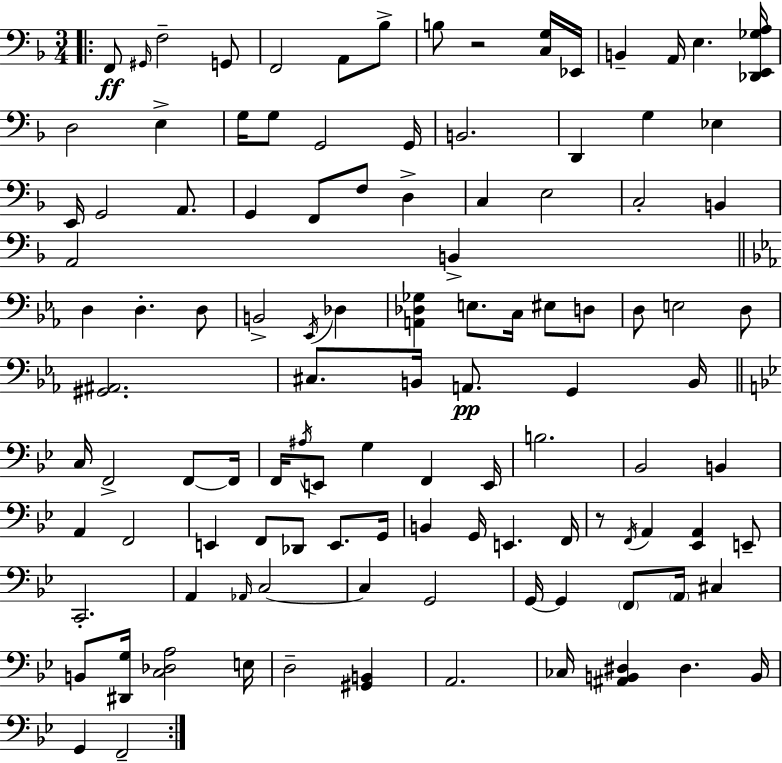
F2/e {G#2/s} F3/h G2/e F2/h A2/e Bb3/e B3/e R/h [C3,G3]/s Eb2/s B2/q A2/s E3/q. [Db2,E2,Gb3,A3]/s D3/h E3/q G3/s G3/e G2/h G2/s B2/h. D2/q G3/q Eb3/q E2/s G2/h A2/e. G2/q F2/e F3/e D3/q C3/q E3/h C3/h B2/q A2/h B2/q D3/q D3/q. D3/e B2/h {Eb2/s} Db3/q [A2,Db3,Gb3]/q E3/e. C3/s E#3/e D3/e D3/e E3/h D3/e [G#2,A#2]/h. C#3/e. B2/s A2/e. G2/q B2/s C3/s F2/h F2/e F2/s F2/s {A#3/s} E2/e G3/q F2/q E2/s B3/h. Bb2/h B2/q A2/q F2/h E2/q F2/e Db2/e E2/e. G2/s B2/q G2/s E2/q. F2/s R/e {F2/s} A2/q [Eb2,A2]/q E2/e C2/h. A2/q {Ab2/s} C3/h C3/q G2/h G2/s G2/q F2/e A2/s C#3/q B2/e [D#2,G3]/s [C3,Db3,A3]/h E3/s D3/h [G#2,B2]/q A2/h. Cb3/s [A#2,B2,D#3]/q D#3/q. B2/s G2/q F2/h